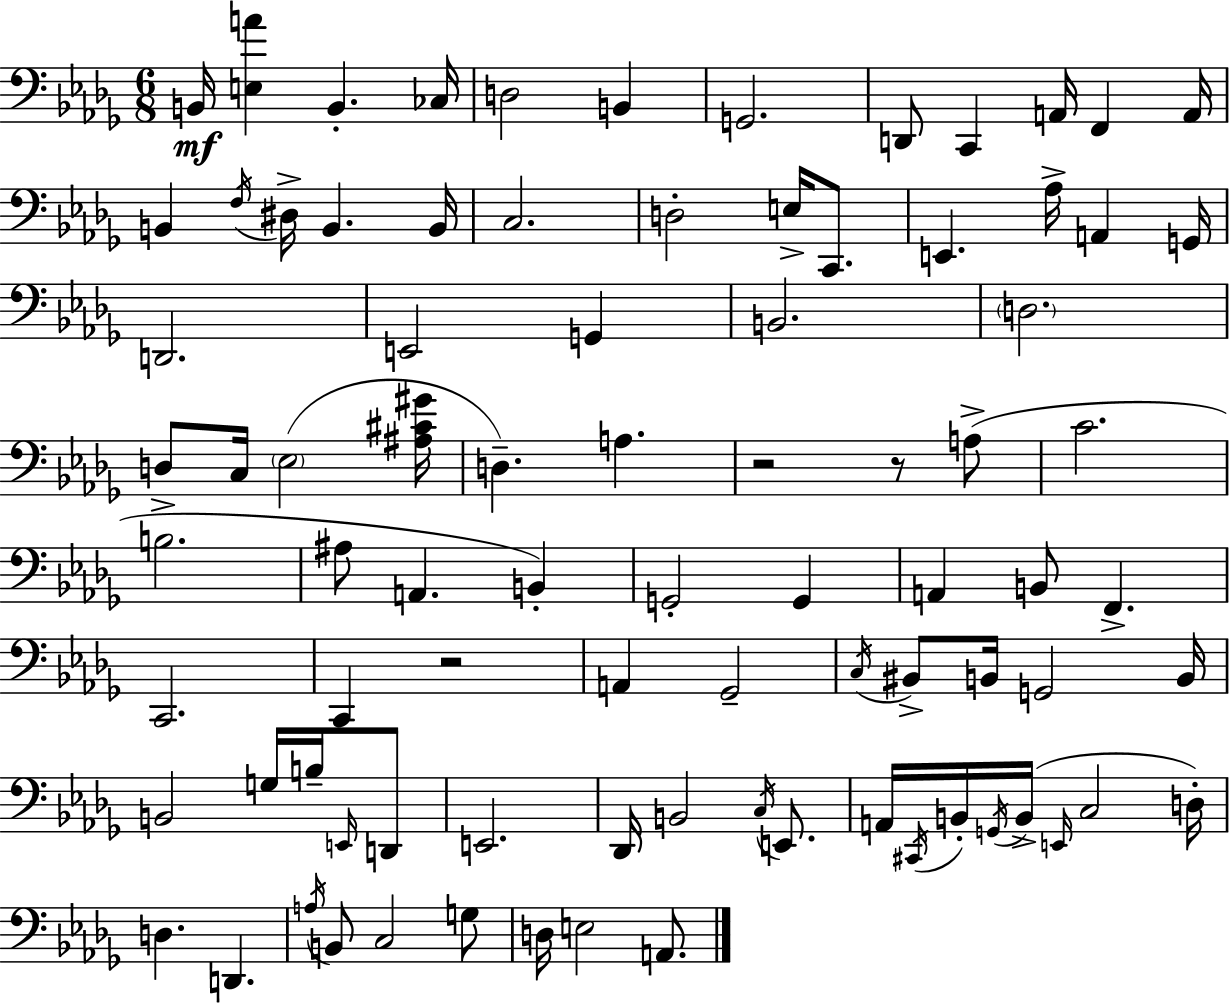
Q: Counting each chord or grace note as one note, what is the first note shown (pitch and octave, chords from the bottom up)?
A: B2